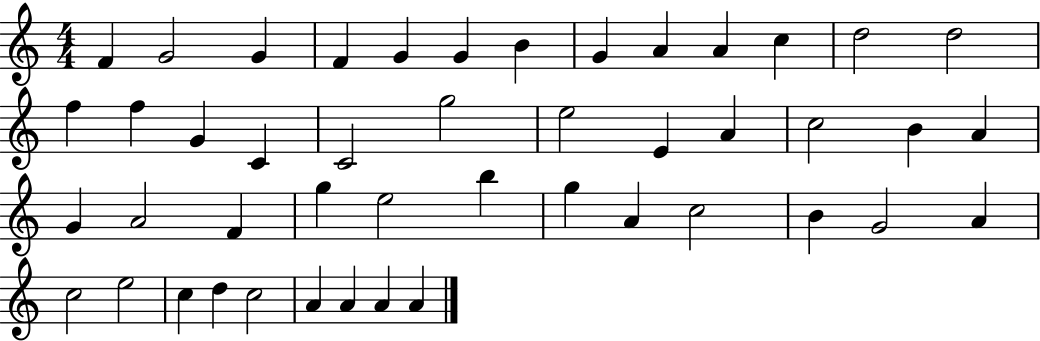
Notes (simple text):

F4/q G4/h G4/q F4/q G4/q G4/q B4/q G4/q A4/q A4/q C5/q D5/h D5/h F5/q F5/q G4/q C4/q C4/h G5/h E5/h E4/q A4/q C5/h B4/q A4/q G4/q A4/h F4/q G5/q E5/h B5/q G5/q A4/q C5/h B4/q G4/h A4/q C5/h E5/h C5/q D5/q C5/h A4/q A4/q A4/q A4/q